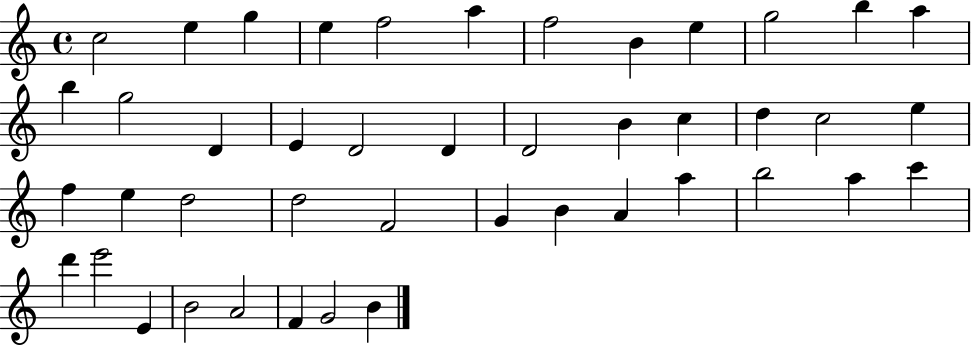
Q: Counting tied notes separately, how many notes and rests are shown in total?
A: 44